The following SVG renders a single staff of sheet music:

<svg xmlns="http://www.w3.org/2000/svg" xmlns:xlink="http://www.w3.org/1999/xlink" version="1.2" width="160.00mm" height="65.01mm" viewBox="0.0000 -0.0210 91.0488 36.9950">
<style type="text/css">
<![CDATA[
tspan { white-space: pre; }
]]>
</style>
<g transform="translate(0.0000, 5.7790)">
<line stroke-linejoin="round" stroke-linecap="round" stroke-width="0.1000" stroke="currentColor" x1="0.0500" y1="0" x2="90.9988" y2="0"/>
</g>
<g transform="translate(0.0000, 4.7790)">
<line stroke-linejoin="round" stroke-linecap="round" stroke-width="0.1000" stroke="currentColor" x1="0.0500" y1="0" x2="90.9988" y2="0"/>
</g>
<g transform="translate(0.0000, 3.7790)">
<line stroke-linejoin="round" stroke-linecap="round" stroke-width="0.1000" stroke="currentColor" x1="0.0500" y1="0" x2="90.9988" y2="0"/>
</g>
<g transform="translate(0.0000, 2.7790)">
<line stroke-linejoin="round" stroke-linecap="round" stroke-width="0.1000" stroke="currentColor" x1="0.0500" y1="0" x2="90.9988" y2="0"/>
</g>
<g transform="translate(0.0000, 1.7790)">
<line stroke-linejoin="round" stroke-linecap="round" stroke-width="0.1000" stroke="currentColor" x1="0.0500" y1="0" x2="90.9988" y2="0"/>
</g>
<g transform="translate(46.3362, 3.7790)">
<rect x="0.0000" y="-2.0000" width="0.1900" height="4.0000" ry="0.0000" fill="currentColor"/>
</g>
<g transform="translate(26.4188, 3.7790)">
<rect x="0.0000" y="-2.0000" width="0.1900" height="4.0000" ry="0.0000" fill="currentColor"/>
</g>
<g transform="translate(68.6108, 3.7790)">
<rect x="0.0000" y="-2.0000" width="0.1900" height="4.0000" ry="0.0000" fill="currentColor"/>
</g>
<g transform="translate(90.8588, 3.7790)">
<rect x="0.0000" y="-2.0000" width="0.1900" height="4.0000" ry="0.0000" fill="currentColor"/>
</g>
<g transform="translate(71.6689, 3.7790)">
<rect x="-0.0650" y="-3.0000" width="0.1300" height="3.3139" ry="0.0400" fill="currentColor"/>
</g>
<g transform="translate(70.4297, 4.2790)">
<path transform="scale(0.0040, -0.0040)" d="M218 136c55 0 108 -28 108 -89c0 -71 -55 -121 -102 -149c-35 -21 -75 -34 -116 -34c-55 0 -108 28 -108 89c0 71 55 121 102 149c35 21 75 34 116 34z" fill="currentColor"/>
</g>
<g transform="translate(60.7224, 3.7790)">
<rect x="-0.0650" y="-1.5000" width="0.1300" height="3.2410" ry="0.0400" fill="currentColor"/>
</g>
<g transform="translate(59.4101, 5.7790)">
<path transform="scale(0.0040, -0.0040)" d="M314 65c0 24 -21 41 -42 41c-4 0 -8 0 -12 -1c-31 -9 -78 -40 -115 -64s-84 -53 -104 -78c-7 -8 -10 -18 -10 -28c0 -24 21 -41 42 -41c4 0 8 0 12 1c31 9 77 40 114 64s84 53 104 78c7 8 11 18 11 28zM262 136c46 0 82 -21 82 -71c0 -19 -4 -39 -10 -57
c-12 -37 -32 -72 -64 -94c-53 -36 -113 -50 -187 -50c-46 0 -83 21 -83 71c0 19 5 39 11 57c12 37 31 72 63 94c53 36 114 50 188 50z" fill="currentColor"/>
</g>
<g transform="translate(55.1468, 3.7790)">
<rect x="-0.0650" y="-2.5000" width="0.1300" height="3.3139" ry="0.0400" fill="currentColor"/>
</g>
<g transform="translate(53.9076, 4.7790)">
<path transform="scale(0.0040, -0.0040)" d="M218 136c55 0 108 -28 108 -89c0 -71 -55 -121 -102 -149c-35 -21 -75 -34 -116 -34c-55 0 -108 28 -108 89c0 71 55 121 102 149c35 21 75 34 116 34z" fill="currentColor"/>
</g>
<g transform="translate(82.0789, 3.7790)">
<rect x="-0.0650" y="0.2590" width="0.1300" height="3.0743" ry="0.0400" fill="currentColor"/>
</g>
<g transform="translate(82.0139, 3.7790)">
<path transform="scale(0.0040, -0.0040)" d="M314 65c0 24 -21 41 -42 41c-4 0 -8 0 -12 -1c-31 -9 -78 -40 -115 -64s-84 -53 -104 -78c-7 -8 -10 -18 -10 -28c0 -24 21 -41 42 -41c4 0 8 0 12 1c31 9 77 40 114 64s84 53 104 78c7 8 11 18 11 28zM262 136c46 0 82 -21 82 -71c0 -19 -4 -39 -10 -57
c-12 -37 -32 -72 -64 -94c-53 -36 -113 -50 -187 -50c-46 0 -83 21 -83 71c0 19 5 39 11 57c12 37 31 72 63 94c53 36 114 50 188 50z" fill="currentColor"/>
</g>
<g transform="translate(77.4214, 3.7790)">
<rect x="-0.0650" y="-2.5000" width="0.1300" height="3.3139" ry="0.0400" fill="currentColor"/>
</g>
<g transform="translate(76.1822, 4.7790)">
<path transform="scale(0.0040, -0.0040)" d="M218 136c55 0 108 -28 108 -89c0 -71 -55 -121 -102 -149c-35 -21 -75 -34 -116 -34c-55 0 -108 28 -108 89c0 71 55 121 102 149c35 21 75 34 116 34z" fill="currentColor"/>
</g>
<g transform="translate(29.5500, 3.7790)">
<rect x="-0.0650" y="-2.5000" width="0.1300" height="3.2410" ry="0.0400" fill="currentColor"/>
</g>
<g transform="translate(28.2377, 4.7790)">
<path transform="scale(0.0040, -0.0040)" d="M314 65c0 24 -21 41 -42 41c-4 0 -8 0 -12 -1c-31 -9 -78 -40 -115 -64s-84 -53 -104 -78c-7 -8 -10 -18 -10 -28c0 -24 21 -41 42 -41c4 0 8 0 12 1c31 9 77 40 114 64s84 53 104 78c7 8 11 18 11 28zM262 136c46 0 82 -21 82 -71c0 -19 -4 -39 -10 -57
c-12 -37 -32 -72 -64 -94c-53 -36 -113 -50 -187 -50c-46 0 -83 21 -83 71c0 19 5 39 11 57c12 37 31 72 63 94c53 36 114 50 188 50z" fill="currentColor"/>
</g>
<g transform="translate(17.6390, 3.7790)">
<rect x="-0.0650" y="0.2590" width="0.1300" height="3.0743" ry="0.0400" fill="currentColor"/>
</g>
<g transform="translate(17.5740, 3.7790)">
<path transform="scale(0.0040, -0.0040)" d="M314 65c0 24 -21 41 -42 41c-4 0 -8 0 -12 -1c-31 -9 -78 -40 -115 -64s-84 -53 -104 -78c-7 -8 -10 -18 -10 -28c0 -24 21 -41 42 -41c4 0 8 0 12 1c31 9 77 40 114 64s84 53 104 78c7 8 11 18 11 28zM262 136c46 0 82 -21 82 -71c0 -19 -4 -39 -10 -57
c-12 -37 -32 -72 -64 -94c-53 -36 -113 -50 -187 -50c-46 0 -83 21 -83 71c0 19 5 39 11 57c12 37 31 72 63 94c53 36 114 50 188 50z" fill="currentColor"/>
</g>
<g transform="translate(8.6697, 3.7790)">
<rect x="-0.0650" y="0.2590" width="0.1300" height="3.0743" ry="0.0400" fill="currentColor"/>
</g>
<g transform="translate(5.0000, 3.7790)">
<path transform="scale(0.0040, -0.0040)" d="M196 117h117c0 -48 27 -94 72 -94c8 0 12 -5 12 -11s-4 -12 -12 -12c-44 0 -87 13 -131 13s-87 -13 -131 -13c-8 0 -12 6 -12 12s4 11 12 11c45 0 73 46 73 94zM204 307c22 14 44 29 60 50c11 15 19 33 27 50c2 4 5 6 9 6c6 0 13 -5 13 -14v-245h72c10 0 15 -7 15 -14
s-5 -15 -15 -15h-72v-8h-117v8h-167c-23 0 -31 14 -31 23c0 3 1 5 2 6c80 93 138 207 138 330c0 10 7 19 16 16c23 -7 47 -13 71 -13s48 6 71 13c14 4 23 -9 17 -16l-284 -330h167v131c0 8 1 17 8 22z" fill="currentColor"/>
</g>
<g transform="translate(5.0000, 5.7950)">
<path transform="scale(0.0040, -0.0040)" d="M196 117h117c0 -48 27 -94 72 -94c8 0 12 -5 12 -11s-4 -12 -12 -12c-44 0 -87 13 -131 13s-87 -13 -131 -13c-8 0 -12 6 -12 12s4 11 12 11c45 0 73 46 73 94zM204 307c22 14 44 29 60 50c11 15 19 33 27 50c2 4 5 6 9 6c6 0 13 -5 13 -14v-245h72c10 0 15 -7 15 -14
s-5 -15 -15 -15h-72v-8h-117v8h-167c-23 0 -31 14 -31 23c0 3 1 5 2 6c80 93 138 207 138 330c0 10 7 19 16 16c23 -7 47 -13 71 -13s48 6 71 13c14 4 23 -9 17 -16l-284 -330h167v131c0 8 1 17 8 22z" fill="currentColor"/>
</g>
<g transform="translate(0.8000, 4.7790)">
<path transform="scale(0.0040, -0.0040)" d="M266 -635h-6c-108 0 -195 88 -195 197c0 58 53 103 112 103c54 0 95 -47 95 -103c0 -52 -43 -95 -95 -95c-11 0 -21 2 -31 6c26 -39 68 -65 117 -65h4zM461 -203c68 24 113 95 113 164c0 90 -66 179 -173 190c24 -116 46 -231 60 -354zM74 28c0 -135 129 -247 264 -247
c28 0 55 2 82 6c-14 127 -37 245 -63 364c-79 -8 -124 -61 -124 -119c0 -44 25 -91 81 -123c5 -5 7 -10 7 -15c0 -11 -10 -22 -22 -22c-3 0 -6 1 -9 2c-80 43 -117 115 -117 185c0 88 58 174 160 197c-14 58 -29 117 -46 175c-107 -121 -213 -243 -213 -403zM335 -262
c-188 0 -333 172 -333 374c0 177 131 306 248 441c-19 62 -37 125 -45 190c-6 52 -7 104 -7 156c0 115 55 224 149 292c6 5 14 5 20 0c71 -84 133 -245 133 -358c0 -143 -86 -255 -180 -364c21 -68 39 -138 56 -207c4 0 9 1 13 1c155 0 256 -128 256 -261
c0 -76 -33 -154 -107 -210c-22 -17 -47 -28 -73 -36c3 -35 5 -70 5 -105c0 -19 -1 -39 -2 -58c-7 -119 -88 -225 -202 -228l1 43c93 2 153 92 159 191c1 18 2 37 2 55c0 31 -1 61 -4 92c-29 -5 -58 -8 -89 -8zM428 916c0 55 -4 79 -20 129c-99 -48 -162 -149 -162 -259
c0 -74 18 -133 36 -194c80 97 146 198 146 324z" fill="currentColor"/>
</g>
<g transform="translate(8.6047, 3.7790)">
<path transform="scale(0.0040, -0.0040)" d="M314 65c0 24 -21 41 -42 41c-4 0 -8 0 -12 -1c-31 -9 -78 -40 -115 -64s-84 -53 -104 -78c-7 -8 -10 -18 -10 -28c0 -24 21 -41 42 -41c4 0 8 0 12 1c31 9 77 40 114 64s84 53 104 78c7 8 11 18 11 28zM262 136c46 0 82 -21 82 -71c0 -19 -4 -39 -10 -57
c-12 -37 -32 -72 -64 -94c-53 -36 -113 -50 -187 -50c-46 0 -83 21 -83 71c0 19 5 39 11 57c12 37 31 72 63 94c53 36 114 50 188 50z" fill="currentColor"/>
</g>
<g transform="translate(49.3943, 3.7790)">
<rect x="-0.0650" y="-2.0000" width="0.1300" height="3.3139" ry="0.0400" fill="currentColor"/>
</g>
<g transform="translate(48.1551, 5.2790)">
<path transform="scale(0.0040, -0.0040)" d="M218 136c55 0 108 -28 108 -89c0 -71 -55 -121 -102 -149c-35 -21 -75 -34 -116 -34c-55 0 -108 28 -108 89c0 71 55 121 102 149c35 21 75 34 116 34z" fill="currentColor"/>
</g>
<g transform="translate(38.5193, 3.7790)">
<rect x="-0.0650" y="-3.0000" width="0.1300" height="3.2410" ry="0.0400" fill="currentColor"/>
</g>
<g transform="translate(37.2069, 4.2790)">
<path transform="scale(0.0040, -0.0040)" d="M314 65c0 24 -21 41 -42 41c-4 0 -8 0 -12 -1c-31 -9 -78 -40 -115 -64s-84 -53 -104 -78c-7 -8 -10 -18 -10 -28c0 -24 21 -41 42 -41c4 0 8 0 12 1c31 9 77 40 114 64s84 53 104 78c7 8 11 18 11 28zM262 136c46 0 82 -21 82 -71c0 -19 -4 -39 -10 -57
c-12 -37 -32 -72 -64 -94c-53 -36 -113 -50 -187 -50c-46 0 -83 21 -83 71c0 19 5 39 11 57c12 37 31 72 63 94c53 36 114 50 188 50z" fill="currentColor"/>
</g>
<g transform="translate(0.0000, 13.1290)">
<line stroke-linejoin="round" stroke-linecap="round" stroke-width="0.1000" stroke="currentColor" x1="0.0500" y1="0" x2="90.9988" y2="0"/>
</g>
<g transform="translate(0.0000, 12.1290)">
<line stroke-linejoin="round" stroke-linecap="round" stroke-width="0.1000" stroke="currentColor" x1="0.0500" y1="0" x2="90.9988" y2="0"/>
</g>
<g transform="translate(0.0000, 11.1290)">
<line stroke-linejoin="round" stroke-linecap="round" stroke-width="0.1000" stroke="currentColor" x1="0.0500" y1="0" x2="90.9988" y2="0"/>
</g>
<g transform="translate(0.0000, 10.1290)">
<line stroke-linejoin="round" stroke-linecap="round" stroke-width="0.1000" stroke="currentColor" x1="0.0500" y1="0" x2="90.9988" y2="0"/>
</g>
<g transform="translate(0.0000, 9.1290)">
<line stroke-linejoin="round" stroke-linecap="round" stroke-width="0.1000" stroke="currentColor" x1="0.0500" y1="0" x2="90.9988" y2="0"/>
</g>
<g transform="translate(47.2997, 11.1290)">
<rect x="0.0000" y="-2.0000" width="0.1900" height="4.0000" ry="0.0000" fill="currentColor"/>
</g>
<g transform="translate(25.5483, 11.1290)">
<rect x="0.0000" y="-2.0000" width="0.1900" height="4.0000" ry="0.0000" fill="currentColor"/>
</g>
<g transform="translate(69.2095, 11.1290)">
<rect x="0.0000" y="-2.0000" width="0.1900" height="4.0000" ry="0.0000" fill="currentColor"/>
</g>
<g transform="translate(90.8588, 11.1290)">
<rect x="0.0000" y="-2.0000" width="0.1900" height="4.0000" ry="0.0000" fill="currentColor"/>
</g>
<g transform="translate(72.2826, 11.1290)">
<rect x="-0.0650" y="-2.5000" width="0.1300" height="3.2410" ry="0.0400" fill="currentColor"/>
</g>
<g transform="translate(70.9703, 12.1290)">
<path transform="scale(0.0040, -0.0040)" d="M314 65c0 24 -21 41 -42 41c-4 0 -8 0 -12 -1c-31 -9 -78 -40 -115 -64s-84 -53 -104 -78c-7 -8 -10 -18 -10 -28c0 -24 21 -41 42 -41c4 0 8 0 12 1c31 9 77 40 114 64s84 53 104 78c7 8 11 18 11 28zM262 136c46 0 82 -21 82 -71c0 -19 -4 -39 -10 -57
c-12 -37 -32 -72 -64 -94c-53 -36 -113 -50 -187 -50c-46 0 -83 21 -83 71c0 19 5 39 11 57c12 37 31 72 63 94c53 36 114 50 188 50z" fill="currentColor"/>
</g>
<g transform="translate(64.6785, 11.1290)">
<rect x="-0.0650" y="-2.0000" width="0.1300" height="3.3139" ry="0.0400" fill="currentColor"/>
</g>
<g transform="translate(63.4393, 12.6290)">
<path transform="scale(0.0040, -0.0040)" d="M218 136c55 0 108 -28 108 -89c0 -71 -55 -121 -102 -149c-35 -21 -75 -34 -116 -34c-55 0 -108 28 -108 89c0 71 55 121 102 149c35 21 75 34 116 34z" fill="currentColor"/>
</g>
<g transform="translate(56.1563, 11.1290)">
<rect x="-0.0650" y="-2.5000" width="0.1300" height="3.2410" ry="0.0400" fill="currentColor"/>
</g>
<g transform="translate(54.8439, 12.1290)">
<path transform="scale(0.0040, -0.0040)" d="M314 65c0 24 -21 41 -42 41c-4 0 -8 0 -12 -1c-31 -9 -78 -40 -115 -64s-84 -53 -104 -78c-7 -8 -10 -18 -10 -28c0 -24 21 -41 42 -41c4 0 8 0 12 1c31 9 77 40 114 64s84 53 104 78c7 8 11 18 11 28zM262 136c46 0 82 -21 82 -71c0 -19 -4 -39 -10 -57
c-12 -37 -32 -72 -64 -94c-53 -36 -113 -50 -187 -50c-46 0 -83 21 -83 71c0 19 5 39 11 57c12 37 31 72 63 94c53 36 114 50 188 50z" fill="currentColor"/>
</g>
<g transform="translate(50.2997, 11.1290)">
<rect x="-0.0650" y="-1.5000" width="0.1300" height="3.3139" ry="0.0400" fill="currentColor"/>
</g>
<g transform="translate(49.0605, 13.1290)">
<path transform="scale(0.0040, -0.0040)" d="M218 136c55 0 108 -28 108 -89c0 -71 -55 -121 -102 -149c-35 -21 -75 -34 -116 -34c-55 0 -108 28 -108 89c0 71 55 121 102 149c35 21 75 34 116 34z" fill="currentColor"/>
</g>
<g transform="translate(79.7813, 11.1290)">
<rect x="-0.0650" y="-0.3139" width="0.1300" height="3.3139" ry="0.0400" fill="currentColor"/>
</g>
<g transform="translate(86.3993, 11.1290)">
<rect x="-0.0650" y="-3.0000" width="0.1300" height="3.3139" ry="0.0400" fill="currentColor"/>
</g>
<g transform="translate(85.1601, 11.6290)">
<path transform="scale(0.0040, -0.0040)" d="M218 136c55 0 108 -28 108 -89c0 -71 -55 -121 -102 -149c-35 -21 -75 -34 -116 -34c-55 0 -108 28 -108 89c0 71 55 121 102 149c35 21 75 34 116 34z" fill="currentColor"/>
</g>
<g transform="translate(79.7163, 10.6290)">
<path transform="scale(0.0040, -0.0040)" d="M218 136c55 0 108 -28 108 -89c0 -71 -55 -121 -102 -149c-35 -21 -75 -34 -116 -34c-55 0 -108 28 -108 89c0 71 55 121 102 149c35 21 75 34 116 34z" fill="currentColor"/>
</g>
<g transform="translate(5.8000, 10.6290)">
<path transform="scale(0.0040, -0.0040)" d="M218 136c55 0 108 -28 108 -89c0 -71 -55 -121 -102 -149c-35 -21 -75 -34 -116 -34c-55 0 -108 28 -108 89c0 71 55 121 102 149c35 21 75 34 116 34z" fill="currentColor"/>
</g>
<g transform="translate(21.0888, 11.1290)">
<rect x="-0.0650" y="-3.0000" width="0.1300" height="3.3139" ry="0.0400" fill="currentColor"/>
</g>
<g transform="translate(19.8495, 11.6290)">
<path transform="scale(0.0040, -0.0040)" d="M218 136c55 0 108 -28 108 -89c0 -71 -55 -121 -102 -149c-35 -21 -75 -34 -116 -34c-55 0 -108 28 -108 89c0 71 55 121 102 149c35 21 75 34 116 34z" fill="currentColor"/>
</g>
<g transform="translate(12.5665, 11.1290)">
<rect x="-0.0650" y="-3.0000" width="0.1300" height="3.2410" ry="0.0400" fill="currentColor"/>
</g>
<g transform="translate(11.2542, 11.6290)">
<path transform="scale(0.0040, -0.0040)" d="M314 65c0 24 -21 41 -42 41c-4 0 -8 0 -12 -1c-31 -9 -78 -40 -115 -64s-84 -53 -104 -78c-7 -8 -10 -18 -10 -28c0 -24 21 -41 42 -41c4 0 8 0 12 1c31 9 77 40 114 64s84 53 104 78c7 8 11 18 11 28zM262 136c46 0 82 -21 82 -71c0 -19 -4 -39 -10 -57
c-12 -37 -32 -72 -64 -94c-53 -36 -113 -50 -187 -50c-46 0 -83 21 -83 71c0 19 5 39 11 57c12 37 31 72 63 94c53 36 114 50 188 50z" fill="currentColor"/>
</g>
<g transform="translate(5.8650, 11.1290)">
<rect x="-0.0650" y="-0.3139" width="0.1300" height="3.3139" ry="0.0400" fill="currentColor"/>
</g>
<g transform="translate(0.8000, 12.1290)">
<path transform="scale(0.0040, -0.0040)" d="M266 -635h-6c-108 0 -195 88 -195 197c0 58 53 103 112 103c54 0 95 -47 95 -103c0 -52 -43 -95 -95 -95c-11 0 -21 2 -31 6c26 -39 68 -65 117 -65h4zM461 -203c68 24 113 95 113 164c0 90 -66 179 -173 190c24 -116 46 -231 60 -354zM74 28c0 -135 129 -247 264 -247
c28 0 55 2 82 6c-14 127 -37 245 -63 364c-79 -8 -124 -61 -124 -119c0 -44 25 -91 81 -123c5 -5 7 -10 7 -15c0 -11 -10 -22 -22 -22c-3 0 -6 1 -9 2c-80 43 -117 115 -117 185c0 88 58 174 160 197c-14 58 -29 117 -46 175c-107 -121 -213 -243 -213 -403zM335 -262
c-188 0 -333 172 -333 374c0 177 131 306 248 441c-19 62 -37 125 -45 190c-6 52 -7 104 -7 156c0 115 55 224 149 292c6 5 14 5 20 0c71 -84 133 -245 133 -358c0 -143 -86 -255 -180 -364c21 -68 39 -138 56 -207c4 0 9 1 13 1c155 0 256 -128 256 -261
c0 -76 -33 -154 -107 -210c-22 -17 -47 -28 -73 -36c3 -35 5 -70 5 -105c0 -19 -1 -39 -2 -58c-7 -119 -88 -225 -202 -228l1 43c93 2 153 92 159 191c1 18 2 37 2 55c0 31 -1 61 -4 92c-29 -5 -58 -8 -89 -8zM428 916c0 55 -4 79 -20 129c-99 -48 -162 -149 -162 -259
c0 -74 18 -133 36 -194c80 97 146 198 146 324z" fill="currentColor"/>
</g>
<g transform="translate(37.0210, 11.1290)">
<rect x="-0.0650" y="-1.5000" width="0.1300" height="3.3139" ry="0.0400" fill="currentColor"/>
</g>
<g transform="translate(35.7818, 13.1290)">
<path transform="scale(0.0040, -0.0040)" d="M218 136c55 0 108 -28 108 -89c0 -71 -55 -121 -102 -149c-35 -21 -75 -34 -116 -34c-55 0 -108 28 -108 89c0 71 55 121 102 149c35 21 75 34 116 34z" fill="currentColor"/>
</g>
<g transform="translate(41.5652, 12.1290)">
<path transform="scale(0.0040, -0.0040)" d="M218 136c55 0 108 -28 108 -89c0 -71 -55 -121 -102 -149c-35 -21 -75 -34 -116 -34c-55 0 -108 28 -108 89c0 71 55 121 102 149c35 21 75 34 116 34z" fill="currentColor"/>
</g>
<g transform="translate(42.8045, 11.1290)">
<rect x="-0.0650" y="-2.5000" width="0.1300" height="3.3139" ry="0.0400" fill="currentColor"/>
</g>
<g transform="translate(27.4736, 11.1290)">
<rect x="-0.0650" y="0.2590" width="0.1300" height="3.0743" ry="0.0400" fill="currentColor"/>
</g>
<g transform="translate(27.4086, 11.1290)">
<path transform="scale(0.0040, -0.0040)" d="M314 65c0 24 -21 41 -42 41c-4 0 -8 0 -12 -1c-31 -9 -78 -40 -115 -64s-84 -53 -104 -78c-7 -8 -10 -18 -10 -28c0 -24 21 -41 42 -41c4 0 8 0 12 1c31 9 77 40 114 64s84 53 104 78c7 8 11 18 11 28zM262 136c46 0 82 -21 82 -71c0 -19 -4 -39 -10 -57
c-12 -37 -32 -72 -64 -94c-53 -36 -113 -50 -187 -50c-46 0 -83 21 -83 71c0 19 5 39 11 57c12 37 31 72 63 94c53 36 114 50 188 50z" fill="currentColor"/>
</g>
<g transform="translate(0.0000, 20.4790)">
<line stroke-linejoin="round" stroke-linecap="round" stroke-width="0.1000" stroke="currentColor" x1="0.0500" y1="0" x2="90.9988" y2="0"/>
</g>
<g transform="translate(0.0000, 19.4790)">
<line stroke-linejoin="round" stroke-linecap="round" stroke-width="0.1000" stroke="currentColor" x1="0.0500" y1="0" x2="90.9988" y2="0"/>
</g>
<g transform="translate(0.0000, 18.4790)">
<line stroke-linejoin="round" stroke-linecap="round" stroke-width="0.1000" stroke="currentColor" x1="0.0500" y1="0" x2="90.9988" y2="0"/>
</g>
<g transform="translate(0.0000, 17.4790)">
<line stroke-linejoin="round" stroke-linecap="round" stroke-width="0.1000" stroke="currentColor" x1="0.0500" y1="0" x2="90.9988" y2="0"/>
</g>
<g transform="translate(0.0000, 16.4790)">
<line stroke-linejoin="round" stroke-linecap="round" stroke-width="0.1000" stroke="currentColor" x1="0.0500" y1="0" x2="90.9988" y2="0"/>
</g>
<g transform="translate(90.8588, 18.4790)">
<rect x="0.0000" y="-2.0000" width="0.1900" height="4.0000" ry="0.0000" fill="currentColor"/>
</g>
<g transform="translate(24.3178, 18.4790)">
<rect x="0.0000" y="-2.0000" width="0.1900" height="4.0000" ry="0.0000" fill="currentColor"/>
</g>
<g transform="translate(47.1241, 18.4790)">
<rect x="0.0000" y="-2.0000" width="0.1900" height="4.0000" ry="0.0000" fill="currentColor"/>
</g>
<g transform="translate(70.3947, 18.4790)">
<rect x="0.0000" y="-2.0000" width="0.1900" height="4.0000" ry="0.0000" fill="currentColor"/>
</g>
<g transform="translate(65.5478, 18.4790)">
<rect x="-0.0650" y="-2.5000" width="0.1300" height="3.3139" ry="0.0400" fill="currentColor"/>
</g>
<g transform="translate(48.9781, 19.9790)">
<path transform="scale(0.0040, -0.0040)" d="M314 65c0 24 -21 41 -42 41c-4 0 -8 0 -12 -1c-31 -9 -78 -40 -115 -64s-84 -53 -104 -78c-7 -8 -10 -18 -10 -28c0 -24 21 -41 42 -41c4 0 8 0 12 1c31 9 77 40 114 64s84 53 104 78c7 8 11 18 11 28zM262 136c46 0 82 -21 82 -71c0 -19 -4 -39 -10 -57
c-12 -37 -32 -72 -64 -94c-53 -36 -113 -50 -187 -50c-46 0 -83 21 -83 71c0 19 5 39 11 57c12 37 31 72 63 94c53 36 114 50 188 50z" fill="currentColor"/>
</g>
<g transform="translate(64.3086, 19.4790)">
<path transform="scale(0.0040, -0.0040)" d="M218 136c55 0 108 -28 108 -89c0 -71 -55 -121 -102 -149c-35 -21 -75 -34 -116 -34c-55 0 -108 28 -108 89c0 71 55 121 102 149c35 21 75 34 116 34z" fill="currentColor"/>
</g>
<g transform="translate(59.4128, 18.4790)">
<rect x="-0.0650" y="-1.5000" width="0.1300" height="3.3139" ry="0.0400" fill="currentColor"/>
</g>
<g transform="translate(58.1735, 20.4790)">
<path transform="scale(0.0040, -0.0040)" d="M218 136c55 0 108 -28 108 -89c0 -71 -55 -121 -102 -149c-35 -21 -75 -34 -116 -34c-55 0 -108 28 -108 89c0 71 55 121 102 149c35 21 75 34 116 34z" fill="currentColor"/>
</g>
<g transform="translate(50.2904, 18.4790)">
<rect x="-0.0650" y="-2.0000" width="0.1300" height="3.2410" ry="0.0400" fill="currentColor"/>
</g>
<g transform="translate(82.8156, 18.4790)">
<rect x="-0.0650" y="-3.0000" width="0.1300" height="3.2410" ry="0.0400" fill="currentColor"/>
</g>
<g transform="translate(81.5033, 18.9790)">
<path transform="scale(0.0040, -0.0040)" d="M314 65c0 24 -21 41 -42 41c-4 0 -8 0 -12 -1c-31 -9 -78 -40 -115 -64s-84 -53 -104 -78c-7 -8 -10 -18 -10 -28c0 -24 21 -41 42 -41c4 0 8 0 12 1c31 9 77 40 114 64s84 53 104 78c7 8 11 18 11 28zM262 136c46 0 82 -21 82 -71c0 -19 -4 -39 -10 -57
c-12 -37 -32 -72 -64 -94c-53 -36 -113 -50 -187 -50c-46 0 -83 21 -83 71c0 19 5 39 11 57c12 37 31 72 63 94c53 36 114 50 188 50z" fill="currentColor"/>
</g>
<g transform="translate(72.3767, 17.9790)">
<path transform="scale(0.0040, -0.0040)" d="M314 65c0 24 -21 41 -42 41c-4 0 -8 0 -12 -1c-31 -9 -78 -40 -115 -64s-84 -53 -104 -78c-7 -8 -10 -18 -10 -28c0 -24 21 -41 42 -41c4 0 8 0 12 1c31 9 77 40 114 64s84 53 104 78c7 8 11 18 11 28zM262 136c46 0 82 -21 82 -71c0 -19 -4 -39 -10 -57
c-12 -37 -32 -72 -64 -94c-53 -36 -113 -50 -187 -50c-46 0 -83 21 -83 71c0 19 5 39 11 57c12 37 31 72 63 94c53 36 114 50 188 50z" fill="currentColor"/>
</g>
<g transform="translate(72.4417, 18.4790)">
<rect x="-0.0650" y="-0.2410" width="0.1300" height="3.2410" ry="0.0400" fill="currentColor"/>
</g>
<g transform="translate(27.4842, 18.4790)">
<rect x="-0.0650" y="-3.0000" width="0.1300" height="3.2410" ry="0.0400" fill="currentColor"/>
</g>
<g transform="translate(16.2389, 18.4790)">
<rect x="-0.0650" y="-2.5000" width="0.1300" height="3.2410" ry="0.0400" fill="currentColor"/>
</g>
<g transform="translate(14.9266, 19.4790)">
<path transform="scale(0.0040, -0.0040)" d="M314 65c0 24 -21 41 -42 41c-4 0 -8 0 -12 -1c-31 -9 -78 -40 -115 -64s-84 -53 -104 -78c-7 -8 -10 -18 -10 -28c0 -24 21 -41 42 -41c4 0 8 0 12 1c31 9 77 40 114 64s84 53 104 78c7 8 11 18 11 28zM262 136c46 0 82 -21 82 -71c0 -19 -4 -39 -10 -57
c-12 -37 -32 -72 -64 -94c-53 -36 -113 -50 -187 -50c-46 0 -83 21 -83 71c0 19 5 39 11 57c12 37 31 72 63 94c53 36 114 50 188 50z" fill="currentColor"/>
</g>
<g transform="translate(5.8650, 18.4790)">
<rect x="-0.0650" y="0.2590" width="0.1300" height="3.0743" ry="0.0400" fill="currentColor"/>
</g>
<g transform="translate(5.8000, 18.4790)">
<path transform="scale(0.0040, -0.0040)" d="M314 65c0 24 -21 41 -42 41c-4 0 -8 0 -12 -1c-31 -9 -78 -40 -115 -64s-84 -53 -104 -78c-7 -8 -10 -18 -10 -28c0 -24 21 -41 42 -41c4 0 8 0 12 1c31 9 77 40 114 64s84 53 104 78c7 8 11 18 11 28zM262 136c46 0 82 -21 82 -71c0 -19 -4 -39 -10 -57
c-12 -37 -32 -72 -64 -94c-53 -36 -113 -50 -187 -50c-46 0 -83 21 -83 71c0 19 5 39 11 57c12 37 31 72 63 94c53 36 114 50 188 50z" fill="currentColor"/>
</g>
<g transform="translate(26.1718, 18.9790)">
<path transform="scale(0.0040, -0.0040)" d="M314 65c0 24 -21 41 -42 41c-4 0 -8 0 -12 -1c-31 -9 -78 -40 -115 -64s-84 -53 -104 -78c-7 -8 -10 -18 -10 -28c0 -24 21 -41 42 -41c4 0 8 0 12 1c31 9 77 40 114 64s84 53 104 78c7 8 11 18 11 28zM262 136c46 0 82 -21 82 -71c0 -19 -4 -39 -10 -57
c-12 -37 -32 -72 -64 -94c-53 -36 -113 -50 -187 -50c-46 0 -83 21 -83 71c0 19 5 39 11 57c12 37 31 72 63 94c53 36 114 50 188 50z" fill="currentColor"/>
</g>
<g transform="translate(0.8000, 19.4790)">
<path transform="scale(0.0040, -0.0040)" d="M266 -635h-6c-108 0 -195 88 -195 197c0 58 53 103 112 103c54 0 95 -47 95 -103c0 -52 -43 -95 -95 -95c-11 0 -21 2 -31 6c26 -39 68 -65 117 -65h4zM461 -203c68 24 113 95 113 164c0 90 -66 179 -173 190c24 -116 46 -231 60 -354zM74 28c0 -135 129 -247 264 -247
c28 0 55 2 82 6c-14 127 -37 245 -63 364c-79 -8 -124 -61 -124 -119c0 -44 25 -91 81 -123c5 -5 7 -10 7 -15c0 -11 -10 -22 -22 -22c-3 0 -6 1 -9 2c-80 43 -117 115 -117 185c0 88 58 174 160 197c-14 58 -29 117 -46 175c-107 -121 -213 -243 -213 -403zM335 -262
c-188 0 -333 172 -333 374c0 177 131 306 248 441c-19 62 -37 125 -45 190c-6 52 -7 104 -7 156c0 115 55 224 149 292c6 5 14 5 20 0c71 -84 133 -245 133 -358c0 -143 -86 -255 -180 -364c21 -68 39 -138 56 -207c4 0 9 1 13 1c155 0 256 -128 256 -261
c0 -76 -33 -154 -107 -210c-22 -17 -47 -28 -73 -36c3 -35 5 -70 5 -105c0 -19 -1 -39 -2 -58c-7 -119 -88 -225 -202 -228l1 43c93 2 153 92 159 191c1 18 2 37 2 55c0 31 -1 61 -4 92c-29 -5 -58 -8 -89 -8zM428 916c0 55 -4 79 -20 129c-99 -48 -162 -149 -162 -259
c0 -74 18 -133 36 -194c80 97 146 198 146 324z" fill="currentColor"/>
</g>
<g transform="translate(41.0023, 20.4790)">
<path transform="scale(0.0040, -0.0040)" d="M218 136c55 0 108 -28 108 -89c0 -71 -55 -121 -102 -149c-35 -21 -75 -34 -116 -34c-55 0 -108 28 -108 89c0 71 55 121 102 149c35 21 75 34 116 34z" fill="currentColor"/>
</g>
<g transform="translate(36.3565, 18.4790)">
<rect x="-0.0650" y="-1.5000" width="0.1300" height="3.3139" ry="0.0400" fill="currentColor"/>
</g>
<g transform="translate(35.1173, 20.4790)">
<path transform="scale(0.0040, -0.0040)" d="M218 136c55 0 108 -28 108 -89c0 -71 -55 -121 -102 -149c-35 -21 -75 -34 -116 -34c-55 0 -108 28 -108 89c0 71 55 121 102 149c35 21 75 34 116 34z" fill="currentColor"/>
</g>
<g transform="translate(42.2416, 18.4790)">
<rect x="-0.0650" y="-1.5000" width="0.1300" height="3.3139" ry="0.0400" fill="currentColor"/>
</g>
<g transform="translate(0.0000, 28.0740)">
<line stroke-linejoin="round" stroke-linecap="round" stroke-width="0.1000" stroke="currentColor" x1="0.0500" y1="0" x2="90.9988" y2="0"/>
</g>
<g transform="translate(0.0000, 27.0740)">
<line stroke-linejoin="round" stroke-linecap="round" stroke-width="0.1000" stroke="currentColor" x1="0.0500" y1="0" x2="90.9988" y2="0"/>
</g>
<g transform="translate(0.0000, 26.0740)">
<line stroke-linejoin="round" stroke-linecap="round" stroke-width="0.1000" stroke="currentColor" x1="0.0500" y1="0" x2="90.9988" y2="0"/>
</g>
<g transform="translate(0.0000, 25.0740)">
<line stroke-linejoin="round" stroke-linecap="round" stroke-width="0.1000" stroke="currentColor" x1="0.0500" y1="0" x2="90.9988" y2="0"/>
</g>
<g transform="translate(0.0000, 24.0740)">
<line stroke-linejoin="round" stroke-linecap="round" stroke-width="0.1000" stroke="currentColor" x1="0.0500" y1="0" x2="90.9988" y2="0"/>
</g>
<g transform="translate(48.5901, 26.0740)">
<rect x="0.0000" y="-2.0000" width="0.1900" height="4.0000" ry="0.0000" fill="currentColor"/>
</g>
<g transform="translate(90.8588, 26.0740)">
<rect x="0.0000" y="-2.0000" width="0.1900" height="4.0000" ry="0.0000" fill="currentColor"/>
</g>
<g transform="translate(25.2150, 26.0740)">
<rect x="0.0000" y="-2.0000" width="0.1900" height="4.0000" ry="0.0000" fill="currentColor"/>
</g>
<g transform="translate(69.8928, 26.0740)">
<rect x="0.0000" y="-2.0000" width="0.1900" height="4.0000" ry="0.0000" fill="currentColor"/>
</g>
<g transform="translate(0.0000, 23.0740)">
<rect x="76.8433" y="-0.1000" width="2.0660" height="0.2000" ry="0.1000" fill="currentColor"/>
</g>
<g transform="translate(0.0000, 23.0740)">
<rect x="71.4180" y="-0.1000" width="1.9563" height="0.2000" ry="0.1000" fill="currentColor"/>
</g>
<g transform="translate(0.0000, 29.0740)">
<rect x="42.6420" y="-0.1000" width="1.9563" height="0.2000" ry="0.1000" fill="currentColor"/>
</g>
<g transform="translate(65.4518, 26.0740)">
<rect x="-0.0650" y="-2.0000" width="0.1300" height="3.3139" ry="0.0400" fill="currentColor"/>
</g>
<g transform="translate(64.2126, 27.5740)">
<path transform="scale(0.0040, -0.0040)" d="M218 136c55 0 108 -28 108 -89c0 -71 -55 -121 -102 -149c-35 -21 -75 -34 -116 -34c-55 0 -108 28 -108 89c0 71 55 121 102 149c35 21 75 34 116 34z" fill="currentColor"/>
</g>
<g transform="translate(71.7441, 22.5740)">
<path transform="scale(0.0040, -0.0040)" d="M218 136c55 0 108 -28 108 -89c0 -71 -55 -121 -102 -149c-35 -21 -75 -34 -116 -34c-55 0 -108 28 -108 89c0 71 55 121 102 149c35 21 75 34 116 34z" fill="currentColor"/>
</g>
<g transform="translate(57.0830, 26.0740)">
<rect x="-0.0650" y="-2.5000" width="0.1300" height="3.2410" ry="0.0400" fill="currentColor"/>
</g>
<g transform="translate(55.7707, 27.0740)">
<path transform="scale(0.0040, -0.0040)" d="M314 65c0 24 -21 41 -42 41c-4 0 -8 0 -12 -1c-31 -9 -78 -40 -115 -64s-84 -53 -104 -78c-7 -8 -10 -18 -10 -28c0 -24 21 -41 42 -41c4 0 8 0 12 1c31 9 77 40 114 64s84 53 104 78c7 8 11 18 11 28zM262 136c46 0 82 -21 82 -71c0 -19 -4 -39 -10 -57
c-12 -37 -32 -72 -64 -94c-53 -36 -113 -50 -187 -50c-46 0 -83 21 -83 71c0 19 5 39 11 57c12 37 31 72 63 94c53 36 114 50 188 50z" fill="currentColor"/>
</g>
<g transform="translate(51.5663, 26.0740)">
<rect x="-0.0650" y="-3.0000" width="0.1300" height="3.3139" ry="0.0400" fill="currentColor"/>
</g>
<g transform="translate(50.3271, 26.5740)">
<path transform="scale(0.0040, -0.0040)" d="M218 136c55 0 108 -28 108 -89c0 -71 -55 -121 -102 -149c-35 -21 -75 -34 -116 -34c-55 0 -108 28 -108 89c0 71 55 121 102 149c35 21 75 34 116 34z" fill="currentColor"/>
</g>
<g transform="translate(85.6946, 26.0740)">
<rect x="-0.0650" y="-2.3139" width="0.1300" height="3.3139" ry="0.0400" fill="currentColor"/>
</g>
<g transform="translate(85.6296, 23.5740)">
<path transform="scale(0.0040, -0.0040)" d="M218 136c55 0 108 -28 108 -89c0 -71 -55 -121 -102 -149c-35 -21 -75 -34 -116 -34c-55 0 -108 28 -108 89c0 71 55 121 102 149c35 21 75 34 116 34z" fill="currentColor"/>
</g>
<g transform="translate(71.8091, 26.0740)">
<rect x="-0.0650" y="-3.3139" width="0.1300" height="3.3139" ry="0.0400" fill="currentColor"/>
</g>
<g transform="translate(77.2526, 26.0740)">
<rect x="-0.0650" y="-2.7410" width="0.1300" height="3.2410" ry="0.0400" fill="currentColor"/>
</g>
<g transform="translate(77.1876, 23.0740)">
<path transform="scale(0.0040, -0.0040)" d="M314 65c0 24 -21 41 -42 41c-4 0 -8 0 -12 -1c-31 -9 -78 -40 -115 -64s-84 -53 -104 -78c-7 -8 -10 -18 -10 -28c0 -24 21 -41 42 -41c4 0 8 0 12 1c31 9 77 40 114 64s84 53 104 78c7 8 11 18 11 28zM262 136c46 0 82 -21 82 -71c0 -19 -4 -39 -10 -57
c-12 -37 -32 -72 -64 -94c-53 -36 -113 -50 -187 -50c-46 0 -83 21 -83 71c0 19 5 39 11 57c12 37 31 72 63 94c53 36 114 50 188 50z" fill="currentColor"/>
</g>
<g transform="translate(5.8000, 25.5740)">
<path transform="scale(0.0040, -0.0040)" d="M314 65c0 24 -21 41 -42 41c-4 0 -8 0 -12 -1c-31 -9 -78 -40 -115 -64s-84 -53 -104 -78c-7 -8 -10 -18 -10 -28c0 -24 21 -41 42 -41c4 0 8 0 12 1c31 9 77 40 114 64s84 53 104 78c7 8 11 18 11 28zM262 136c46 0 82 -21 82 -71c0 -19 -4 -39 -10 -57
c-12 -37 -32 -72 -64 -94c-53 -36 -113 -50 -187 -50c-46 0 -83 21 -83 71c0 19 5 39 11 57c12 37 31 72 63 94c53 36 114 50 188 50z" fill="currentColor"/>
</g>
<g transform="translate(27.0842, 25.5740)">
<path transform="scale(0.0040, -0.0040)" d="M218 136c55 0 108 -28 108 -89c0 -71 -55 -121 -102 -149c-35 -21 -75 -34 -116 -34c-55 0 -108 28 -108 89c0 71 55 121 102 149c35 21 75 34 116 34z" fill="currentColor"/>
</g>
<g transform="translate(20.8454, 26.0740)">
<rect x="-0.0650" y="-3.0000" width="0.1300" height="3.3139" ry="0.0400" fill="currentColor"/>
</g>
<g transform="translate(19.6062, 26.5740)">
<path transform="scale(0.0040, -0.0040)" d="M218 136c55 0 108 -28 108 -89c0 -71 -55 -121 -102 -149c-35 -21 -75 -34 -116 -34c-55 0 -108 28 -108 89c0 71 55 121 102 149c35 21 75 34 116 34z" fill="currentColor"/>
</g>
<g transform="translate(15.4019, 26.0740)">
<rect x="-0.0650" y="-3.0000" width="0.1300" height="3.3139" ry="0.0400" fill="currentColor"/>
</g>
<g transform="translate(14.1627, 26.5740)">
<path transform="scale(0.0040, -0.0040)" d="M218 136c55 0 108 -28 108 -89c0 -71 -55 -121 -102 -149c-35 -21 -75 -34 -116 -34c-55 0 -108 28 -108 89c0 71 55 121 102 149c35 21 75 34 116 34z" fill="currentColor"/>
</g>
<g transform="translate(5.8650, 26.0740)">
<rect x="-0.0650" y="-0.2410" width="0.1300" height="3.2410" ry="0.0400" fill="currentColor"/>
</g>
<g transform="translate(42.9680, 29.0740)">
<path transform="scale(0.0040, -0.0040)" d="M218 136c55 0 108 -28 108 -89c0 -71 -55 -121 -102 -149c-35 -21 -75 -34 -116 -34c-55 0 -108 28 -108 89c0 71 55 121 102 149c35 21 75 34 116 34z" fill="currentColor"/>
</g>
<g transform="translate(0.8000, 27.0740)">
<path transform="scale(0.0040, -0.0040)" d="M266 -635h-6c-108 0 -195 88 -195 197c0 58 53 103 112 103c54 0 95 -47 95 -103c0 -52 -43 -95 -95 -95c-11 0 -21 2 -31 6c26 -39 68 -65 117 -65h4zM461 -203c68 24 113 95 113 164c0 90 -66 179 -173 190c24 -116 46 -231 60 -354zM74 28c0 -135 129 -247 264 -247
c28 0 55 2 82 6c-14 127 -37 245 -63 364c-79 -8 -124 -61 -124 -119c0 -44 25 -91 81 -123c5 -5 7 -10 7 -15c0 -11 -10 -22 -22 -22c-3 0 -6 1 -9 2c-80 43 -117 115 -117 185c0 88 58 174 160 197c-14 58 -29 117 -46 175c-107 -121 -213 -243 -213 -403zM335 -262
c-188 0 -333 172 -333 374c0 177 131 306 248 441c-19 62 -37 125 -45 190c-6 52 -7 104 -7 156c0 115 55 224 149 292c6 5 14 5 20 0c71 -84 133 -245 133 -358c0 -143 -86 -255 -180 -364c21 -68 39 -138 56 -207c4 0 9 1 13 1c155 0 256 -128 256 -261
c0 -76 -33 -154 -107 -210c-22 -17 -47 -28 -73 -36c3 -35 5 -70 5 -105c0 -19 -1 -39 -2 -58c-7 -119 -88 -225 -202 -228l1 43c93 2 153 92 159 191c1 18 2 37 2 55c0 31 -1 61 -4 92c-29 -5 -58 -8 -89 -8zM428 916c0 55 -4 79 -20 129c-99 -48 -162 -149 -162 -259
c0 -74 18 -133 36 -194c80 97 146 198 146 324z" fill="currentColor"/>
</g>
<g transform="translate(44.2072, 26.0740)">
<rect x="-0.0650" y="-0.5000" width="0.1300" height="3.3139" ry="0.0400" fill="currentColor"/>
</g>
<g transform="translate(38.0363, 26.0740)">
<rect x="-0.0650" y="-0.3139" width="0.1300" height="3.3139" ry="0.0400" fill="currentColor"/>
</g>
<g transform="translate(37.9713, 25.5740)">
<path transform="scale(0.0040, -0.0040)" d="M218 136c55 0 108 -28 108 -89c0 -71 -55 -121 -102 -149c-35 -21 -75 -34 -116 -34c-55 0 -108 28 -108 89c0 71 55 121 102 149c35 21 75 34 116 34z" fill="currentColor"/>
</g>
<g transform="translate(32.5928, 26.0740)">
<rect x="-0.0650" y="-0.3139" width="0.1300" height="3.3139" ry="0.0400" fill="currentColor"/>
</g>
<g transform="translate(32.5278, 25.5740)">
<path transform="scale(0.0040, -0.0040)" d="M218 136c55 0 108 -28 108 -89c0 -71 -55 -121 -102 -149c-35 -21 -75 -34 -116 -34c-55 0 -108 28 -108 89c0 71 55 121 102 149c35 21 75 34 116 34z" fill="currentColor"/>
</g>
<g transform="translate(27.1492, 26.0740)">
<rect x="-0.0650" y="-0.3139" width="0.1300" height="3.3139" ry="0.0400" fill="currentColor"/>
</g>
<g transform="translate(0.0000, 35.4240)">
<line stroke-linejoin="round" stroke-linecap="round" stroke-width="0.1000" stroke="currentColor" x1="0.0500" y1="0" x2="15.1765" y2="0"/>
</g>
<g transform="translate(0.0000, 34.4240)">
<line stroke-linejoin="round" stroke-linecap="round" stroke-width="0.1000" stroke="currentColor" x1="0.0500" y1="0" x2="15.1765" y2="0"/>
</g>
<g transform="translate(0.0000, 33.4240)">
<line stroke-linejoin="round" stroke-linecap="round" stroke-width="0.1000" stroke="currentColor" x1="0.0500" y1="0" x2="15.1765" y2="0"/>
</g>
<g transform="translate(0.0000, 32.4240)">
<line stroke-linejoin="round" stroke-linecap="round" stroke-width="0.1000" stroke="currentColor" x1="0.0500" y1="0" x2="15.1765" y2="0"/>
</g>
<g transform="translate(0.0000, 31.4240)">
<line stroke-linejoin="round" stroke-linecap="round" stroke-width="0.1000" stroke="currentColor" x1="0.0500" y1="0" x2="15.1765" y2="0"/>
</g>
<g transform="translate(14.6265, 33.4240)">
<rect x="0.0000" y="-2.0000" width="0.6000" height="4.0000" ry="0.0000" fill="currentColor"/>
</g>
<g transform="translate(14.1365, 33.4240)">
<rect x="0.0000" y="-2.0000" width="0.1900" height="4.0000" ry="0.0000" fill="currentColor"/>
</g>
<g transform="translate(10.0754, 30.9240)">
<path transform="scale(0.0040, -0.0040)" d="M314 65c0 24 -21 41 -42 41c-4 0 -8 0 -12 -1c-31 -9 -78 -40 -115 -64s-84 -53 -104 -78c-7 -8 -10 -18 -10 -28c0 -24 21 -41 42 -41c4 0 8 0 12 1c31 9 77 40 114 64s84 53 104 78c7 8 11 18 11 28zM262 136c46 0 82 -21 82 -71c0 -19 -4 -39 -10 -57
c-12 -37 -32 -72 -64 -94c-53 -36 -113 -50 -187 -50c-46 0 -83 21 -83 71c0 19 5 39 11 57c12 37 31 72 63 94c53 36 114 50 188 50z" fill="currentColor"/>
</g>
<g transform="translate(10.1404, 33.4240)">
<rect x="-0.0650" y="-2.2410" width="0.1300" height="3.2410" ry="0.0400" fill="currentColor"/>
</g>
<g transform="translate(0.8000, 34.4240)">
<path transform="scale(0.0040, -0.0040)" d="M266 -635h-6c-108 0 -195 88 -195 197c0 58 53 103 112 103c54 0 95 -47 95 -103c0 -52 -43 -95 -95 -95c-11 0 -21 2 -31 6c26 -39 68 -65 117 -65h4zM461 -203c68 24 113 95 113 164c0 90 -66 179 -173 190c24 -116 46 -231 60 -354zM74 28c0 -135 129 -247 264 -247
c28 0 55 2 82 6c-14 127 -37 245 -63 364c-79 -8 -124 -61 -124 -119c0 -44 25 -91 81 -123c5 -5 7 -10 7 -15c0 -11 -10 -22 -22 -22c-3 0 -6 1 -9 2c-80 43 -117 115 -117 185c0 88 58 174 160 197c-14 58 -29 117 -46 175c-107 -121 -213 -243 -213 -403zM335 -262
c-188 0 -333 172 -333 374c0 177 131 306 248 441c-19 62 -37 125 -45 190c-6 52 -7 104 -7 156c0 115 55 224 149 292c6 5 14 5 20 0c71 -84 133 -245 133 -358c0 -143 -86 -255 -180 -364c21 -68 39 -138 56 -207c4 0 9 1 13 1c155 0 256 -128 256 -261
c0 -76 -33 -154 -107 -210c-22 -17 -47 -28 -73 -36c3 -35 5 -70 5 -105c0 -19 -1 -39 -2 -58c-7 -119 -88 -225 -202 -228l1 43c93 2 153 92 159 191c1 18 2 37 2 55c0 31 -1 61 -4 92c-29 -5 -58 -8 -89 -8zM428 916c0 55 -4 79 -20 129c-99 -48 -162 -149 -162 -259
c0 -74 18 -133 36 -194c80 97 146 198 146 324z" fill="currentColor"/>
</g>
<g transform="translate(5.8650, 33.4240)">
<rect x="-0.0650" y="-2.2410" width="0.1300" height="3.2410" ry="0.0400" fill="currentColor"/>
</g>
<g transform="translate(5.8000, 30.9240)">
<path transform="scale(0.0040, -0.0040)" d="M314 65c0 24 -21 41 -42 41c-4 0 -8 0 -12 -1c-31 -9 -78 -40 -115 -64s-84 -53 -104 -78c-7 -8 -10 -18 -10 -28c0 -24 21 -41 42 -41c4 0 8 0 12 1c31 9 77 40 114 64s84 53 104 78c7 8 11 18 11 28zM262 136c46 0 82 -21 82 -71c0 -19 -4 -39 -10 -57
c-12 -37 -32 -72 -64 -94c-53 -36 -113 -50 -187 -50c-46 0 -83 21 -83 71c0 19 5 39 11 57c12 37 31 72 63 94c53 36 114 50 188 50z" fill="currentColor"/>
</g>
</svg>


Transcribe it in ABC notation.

X:1
T:
M:4/4
L:1/8
K:C
B4 B4 | G4 A4 | F2 G2 E4 | A2 G2 B4 |
c2 A4 A2 | B4 E2 G2 | E2 G4 F2 | G4 c2 A2 |
B4 G4 | A4 E2 E2 | F4 E2 G2 | c4 A4 |
c4 A2 A2 | c2 c2 c2 C2 | A2 G4 F2 | b2 a4 g2 |
g4 g4 |]